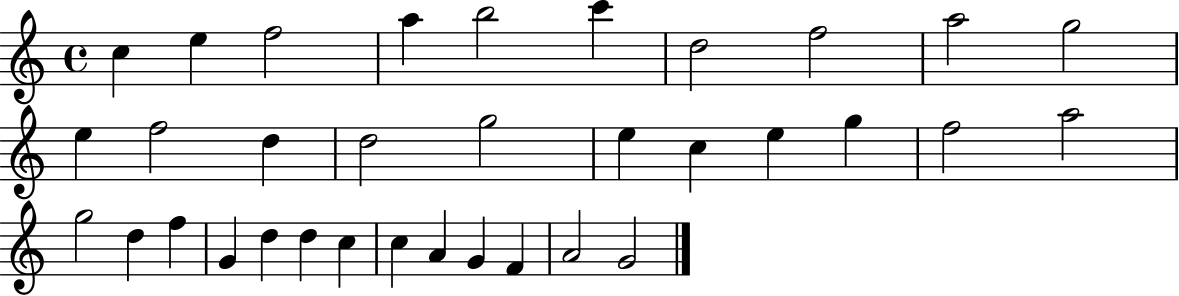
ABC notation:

X:1
T:
M:C
L:1/8
K:C
c2 e2 f4 | a2 b4 c'2 | d4 f4 | a4 g4 |
e2 f4 d2 | d4 g4 | e2 c2 e2 g2 | f4 a4 |
g4 d2 f2 | G2 d2 d2 c2 | c2 A2 G2 F2 | A4 G4 |]